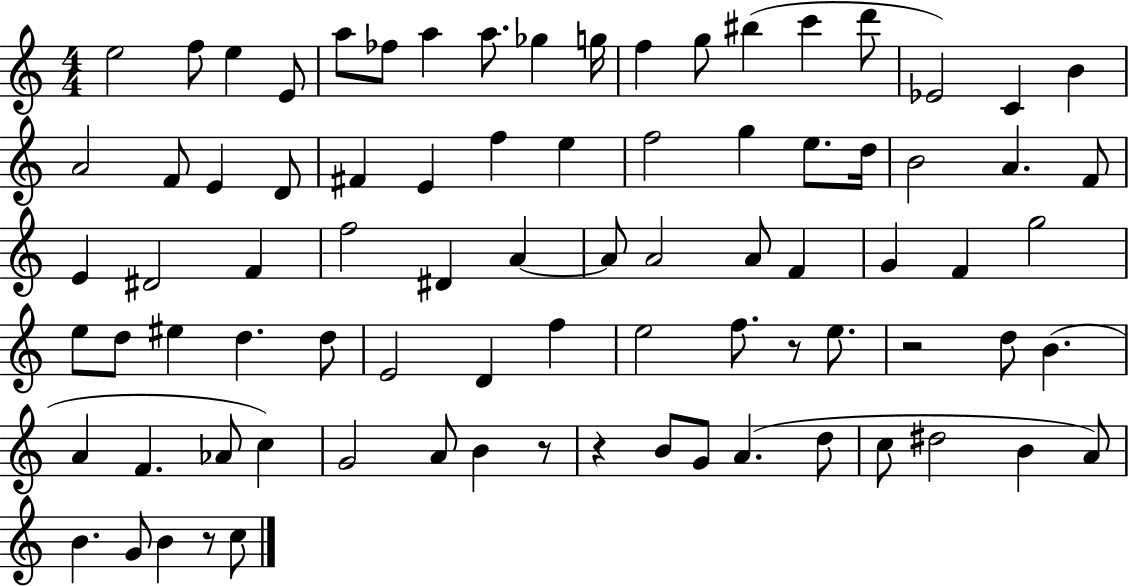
E5/h F5/e E5/q E4/e A5/e Fb5/e A5/q A5/e. Gb5/q G5/s F5/q G5/e B#5/q C6/q D6/e Eb4/h C4/q B4/q A4/h F4/e E4/q D4/e F#4/q E4/q F5/q E5/q F5/h G5/q E5/e. D5/s B4/h A4/q. F4/e E4/q D#4/h F4/q F5/h D#4/q A4/q A4/e A4/h A4/e F4/q G4/q F4/q G5/h E5/e D5/e E#5/q D5/q. D5/e E4/h D4/q F5/q E5/h F5/e. R/e E5/e. R/h D5/e B4/q. A4/q F4/q. Ab4/e C5/q G4/h A4/e B4/q R/e R/q B4/e G4/e A4/q. D5/e C5/e D#5/h B4/q A4/e B4/q. G4/e B4/q R/e C5/e